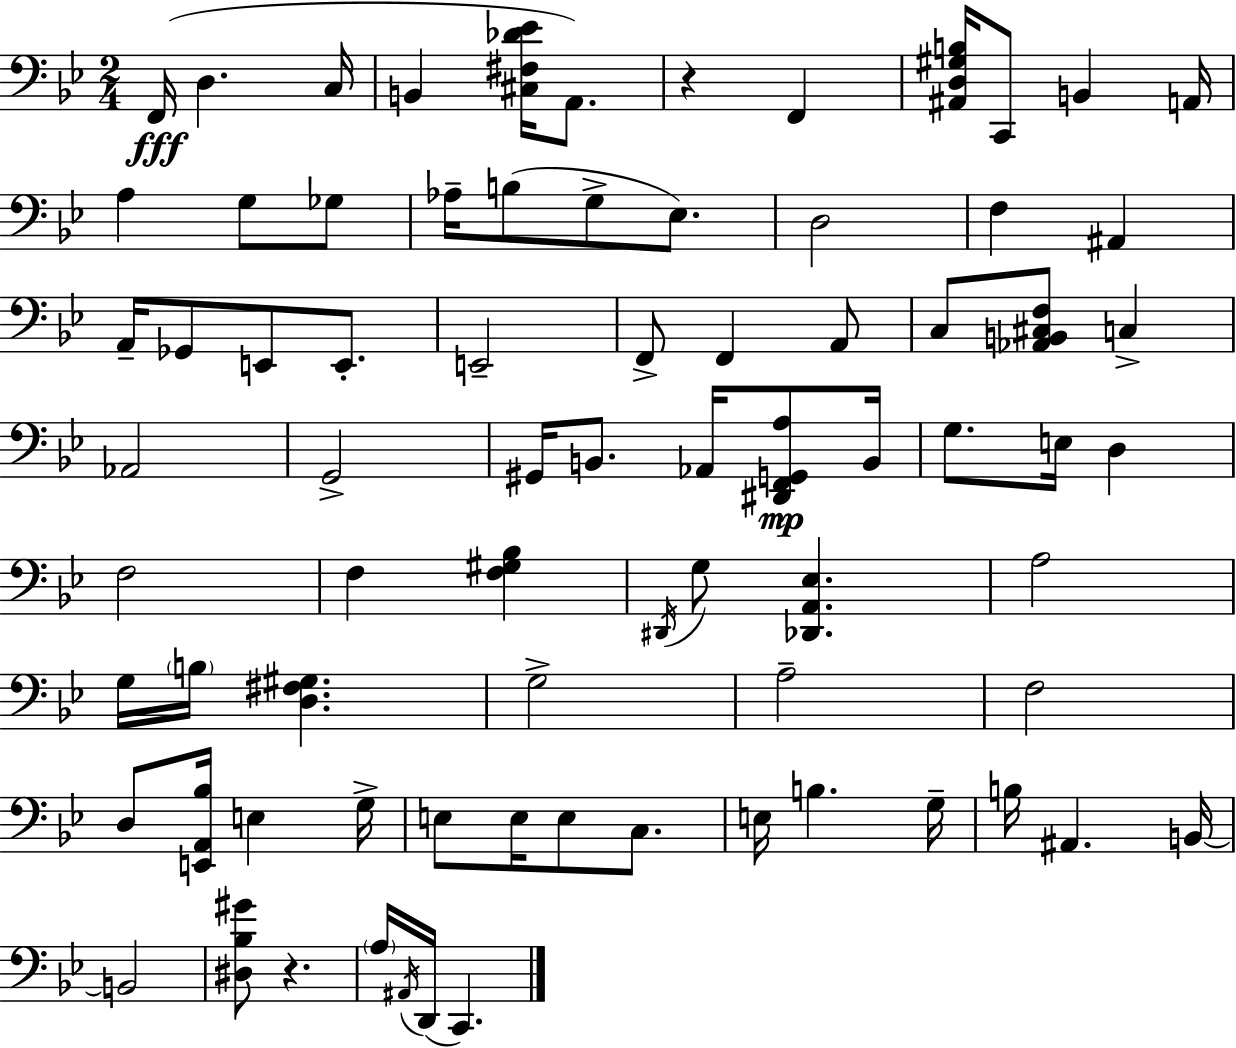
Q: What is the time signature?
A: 2/4